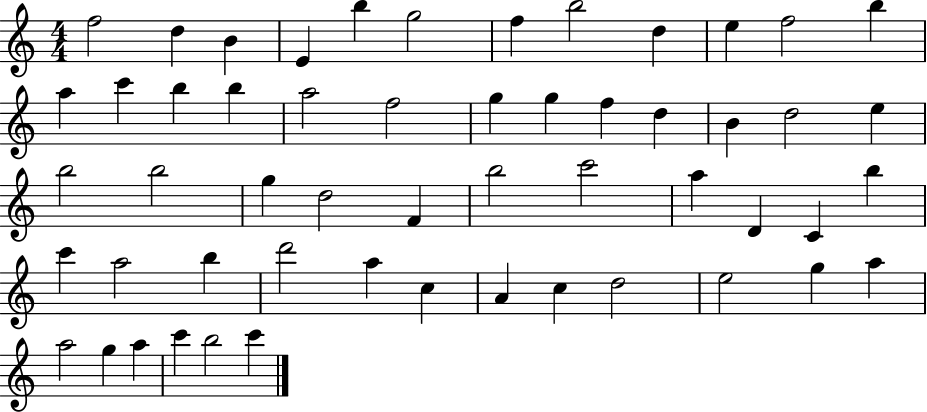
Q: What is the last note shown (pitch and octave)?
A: C6